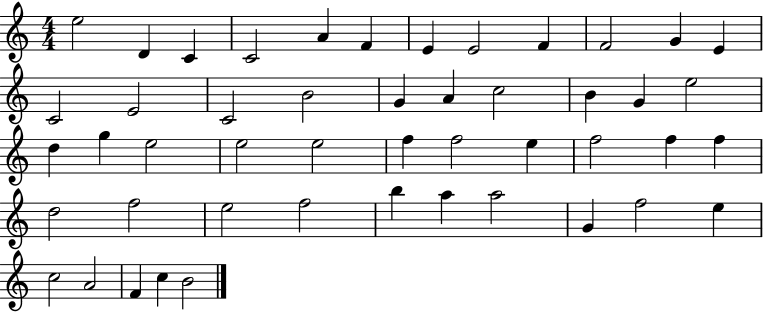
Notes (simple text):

E5/h D4/q C4/q C4/h A4/q F4/q E4/q E4/h F4/q F4/h G4/q E4/q C4/h E4/h C4/h B4/h G4/q A4/q C5/h B4/q G4/q E5/h D5/q G5/q E5/h E5/h E5/h F5/q F5/h E5/q F5/h F5/q F5/q D5/h F5/h E5/h F5/h B5/q A5/q A5/h G4/q F5/h E5/q C5/h A4/h F4/q C5/q B4/h